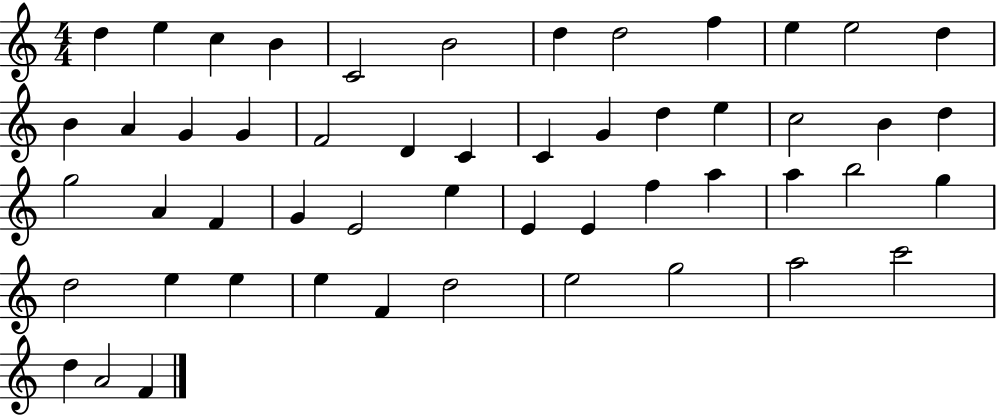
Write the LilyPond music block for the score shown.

{
  \clef treble
  \numericTimeSignature
  \time 4/4
  \key c \major
  d''4 e''4 c''4 b'4 | c'2 b'2 | d''4 d''2 f''4 | e''4 e''2 d''4 | \break b'4 a'4 g'4 g'4 | f'2 d'4 c'4 | c'4 g'4 d''4 e''4 | c''2 b'4 d''4 | \break g''2 a'4 f'4 | g'4 e'2 e''4 | e'4 e'4 f''4 a''4 | a''4 b''2 g''4 | \break d''2 e''4 e''4 | e''4 f'4 d''2 | e''2 g''2 | a''2 c'''2 | \break d''4 a'2 f'4 | \bar "|."
}